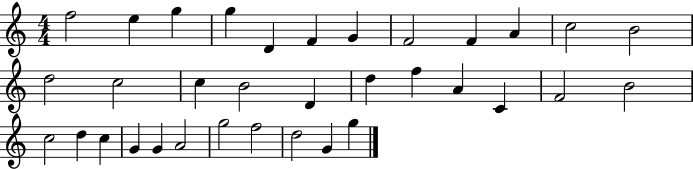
X:1
T:
M:4/4
L:1/8
K:C
f4 e2 g2 | g2 D2 F2 G2 | F4 F2 A2 | c4 B4 |
d4 c4 | c2 B4 D2 | d2 f2 A2 C2 | F4 B4 |
c4 d2 c2 | G2 G2 A4 | g4 f4 | d4 G2 g2 |]